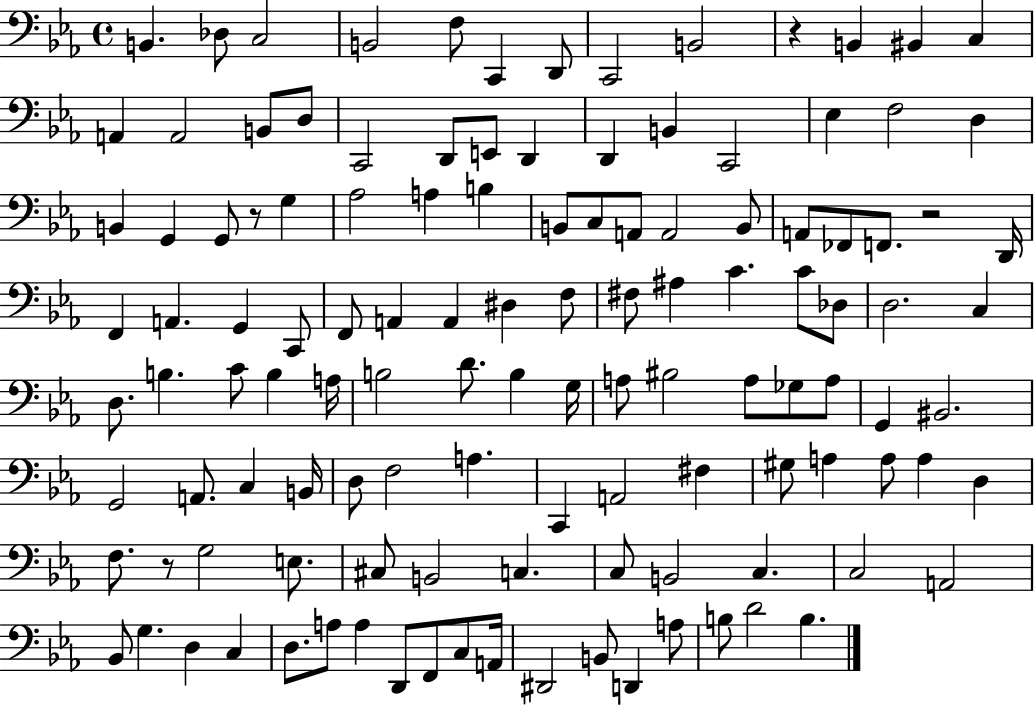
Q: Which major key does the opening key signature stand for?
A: Eb major